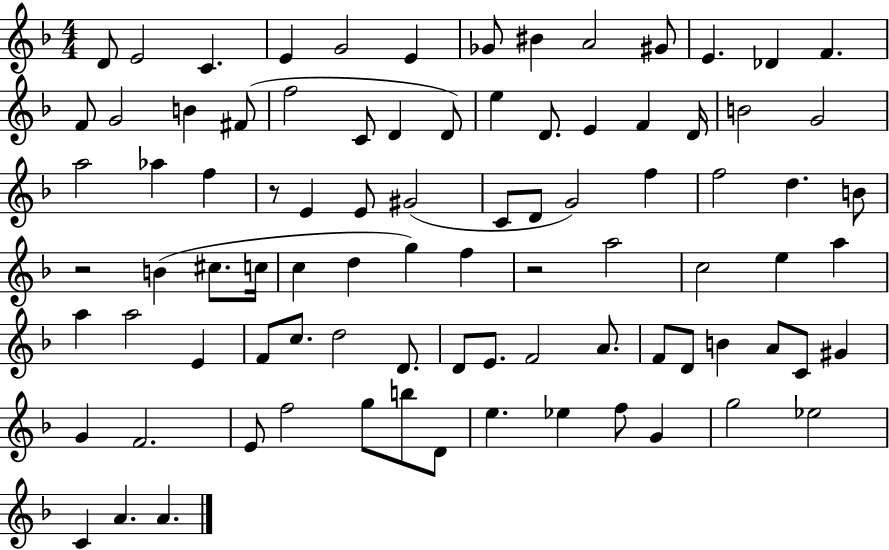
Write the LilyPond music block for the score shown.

{
  \clef treble
  \numericTimeSignature
  \time 4/4
  \key f \major
  d'8 e'2 c'4. | e'4 g'2 e'4 | ges'8 bis'4 a'2 gis'8 | e'4. des'4 f'4. | \break f'8 g'2 b'4 fis'8( | f''2 c'8 d'4 d'8) | e''4 d'8. e'4 f'4 d'16 | b'2 g'2 | \break a''2 aes''4 f''4 | r8 e'4 e'8 gis'2( | c'8 d'8 g'2) f''4 | f''2 d''4. b'8 | \break r2 b'4( cis''8. c''16 | c''4 d''4 g''4) f''4 | r2 a''2 | c''2 e''4 a''4 | \break a''4 a''2 e'4 | f'8 c''8. d''2 d'8. | d'8 e'8. f'2 a'8. | f'8 d'8 b'4 a'8 c'8 gis'4 | \break g'4 f'2. | e'8 f''2 g''8 b''8 d'8 | e''4. ees''4 f''8 g'4 | g''2 ees''2 | \break c'4 a'4. a'4. | \bar "|."
}